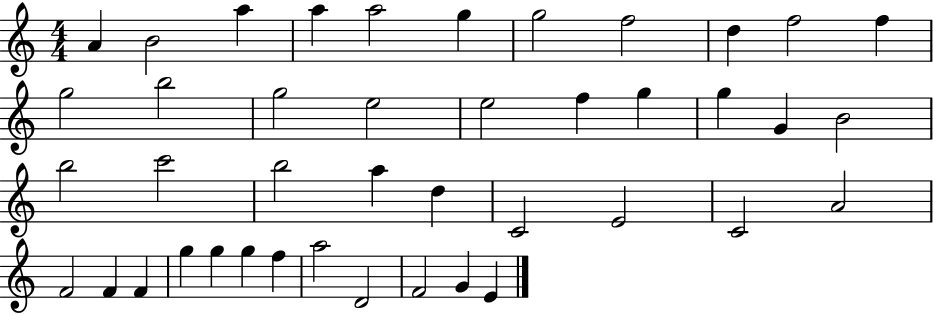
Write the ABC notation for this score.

X:1
T:
M:4/4
L:1/8
K:C
A2 B4 a2 | a2 a4 g2 | g4 f4 | d2 f4 f2 |
g4 b4 | g4 e4 | e4 f2 g2 | g2 G2 B4 |
b4 c'4 | b4 a2 d2 | C4 E4 | C4 A4 |
F4 F2 F2 | g2 g2 g2 f2 | a4 D4 | F4 G2 E2 |]